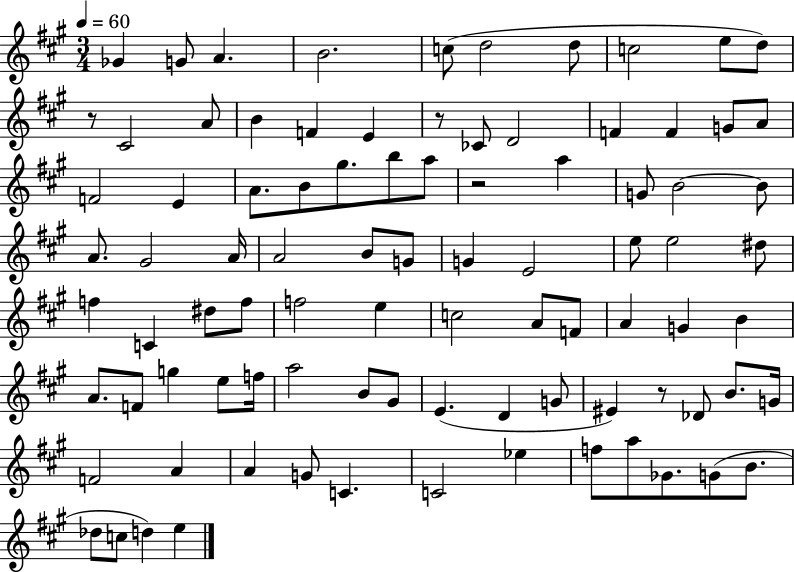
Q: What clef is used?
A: treble